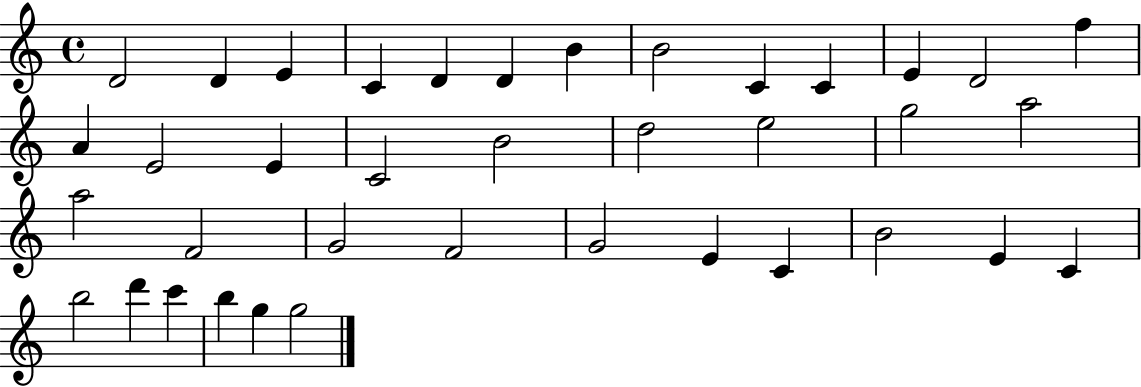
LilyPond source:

{
  \clef treble
  \time 4/4
  \defaultTimeSignature
  \key c \major
  d'2 d'4 e'4 | c'4 d'4 d'4 b'4 | b'2 c'4 c'4 | e'4 d'2 f''4 | \break a'4 e'2 e'4 | c'2 b'2 | d''2 e''2 | g''2 a''2 | \break a''2 f'2 | g'2 f'2 | g'2 e'4 c'4 | b'2 e'4 c'4 | \break b''2 d'''4 c'''4 | b''4 g''4 g''2 | \bar "|."
}